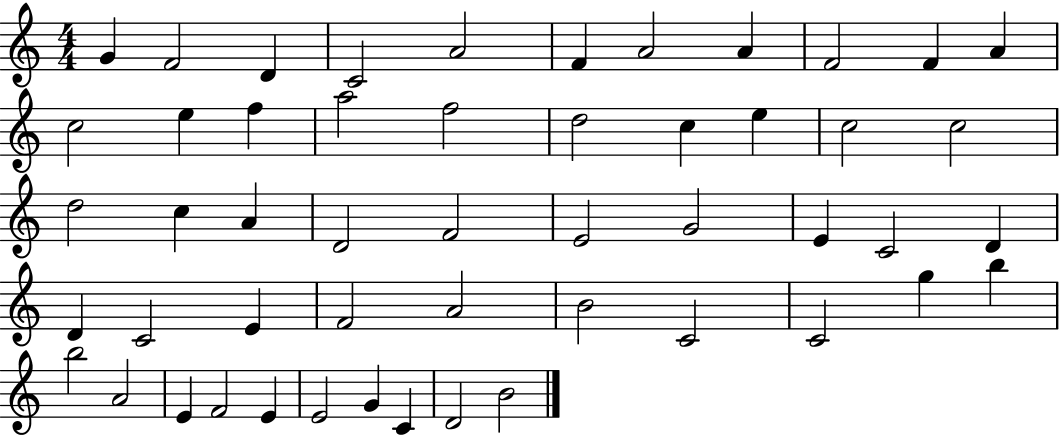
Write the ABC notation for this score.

X:1
T:
M:4/4
L:1/8
K:C
G2 F4 D2 | C4 A4 | F2 A4 A2 | F4 F2 A2 |
c4 e2 f2 | a4 f4 | d4 c2 e2 | c4 c4 |
d4 c2 A2 | D4 F4 | E4 G4 | E2 C4 D2 |
D2 C4 E2 | F4 A4 | B4 C4 | C4 g2 b2 |
b4 A4 | E2 F4 E2 | E4 G2 C2 | D4 B4 |]